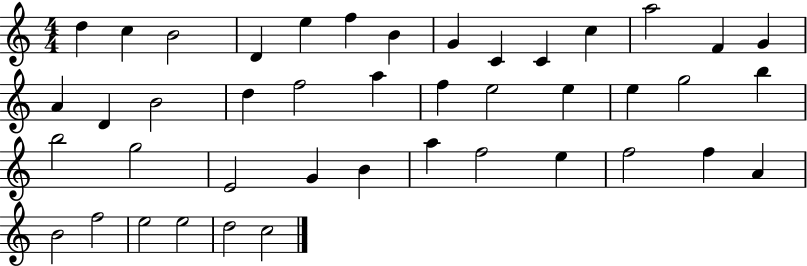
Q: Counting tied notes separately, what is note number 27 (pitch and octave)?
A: B5